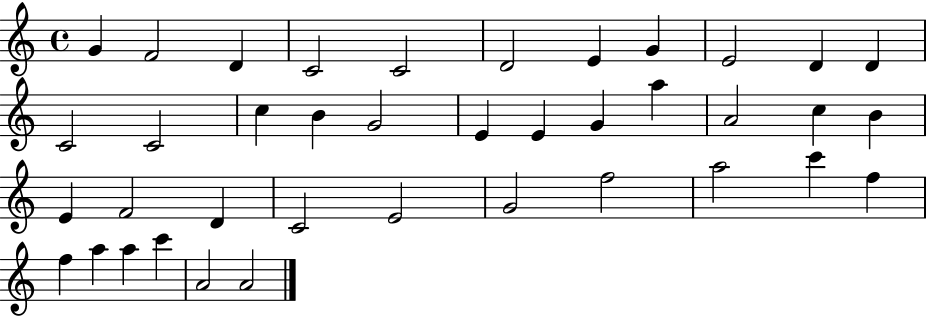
{
  \clef treble
  \time 4/4
  \defaultTimeSignature
  \key c \major
  g'4 f'2 d'4 | c'2 c'2 | d'2 e'4 g'4 | e'2 d'4 d'4 | \break c'2 c'2 | c''4 b'4 g'2 | e'4 e'4 g'4 a''4 | a'2 c''4 b'4 | \break e'4 f'2 d'4 | c'2 e'2 | g'2 f''2 | a''2 c'''4 f''4 | \break f''4 a''4 a''4 c'''4 | a'2 a'2 | \bar "|."
}